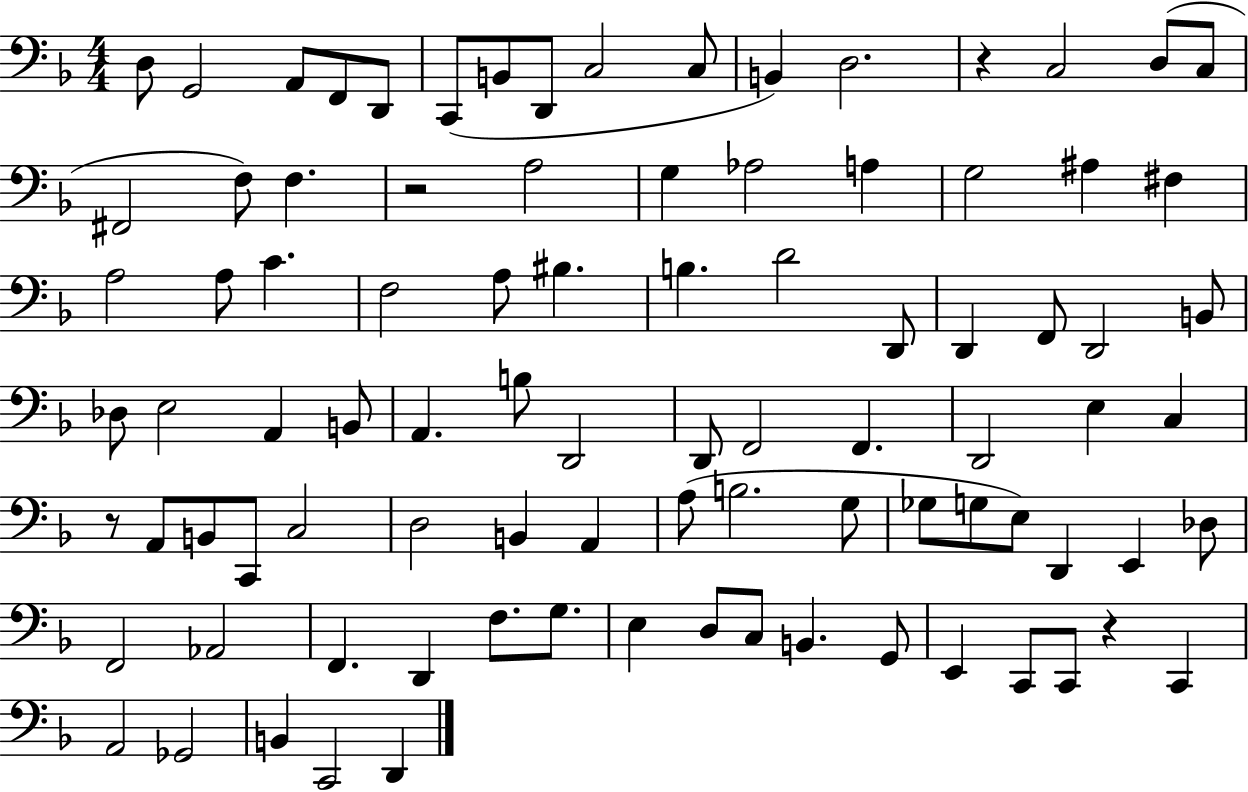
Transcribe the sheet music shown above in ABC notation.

X:1
T:
M:4/4
L:1/8
K:F clef=bass
D, G,,4 A,, F,, D,, | (C,, =B,, D,, C,4 C, | =B,,2) D,6 | z2 C,4 (D, C, |
^F,,4 =F,) =F,3 | z4 A,4 | G,2 _A,4 =A,2 | G,4 ^A,2 ^F,2 |
A,4 A, C3 | F,4 A, ^B,3 | =B,3 D4 D,, | D,,2 F,, D,,4 =B,, |
_D, E,4 A,,2 =B,, | A,,3 =B, D,,4 | D,, F,,4 F,,3 | D,,4 E,2 C,2 |
z A,, =B,, C,, C,4 | D,4 =B,,2 A,,2 | (A, =B,6 G, | _G, =G, E,) D,,2 E,,2 _D, |
F,,4 _A,,4 | F,,3 D,,2 F,3/2 G,3/2 | E,2 D, C, =B,,3 G,, | E,,2 C,, C,, z2 C,,2 |
A,,4 _G,,4 | =B,,2 C,,4 D,,2 |]